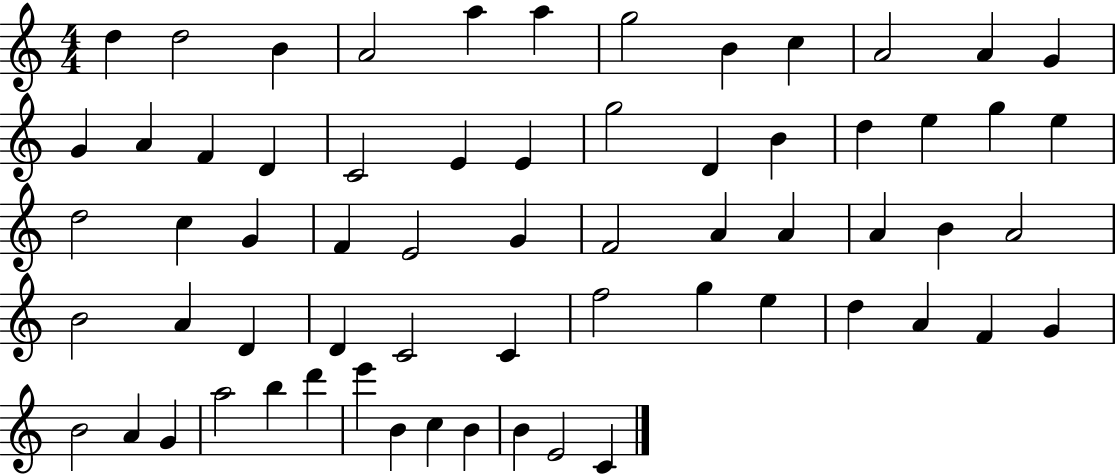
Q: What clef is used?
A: treble